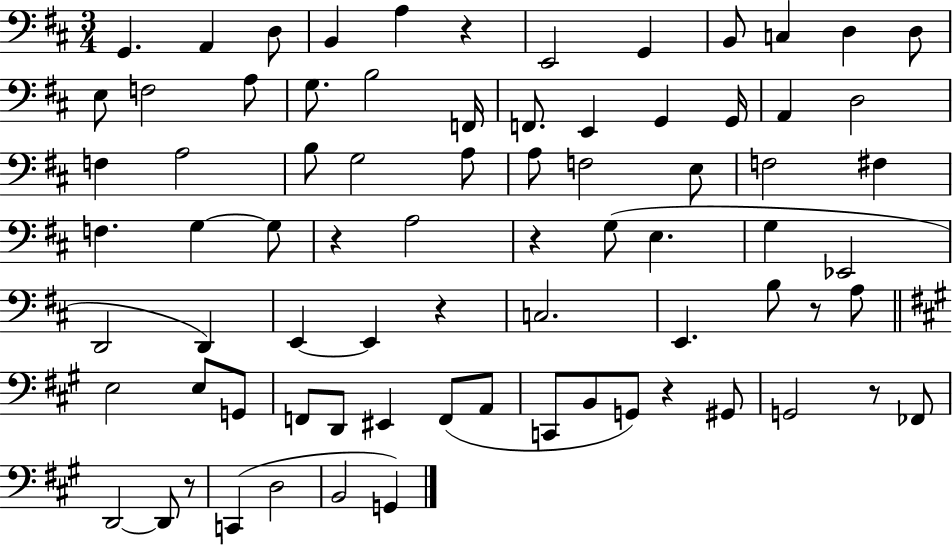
X:1
T:
M:3/4
L:1/8
K:D clef=bass
G,,3 A,,2 D, | B,,2 A,2 z2 | E,,4 G,,2 | B,, =C,2 D,2 D, |
E, =F,4 A, | G,3/2 B,4 =F,,/2 | =F,,3/2 E,,2 G,,2 G,,/2 | A,,2 D,4 |
=F,2 A,4 | B, G,4 A, | A, =F,4 E, | =F,4 ^F,2 |
=F,3 G,2- G, | z2 A,4 | z2 (G, E,3 | G,2 _E,,4 |
D,,4 D,,2) | E,,2- E,,2 z2 | =C,6 | E,,3 B, z A, ||
K:A clef=bass
E,4 E, =G,, | =F,, D,, ^E,,2 (=F,, A,, | =C,, B,, =G,,) z2 ^G,, | =G,,4 z _F,, |
D,,4- D,, z | (=C,,2 D,4 | B,,4 =G,,2) |]